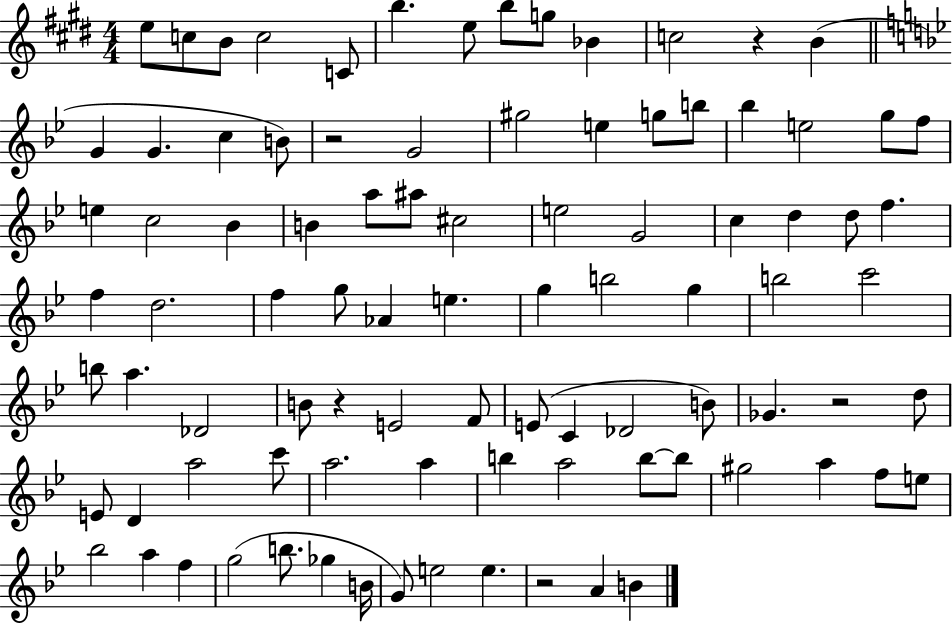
E5/e C5/e B4/e C5/h C4/e B5/q. E5/e B5/e G5/e Bb4/q C5/h R/q B4/q G4/q G4/q. C5/q B4/e R/h G4/h G#5/h E5/q G5/e B5/e Bb5/q E5/h G5/e F5/e E5/q C5/h Bb4/q B4/q A5/e A#5/e C#5/h E5/h G4/h C5/q D5/q D5/e F5/q. F5/q D5/h. F5/q G5/e Ab4/q E5/q. G5/q B5/h G5/q B5/h C6/h B5/e A5/q. Db4/h B4/e R/q E4/h F4/e E4/e C4/q Db4/h B4/e Gb4/q. R/h D5/e E4/e D4/q A5/h C6/e A5/h. A5/q B5/q A5/h B5/e B5/e G#5/h A5/q F5/e E5/e Bb5/h A5/q F5/q G5/h B5/e. Gb5/q B4/s G4/e E5/h E5/q. R/h A4/q B4/q